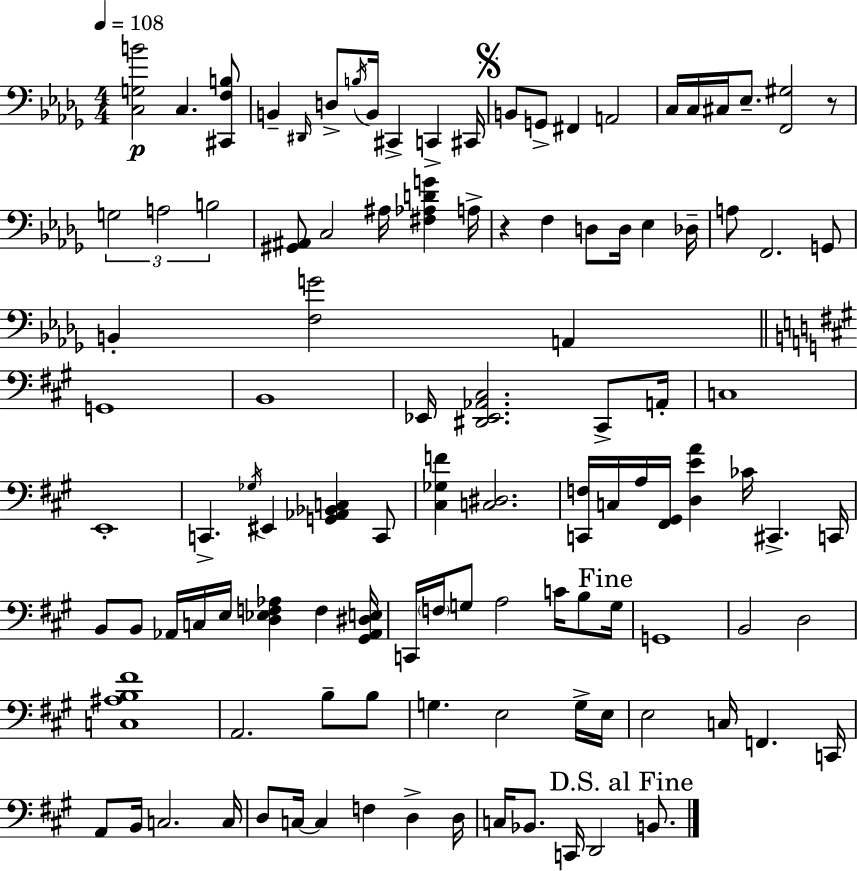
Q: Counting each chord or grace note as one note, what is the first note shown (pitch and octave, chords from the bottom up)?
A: [C3,G3,B4]